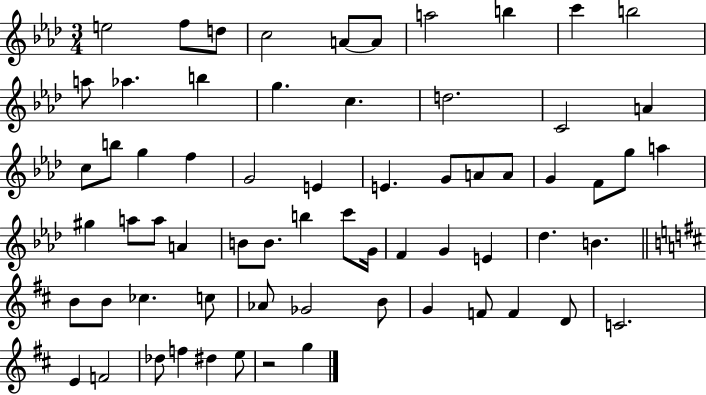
X:1
T:
M:3/4
L:1/8
K:Ab
=e4 f =d | c4 =A- =A | =a4 =b2 | c'2 =b4 |
=a _a3 =b2 | g3 c3 | =d6 | C4 =A2 |
c =b g2 f2 | G4 =E2 | =E3 G =A =A | G2 F g =a2 |
^g2 =a =a =A2 | =B =B3/2 =b2 c' G/2 | F2 G2 =E2 | d3 =B3 ||
K:Bm
B B _c3 =c | _A _G4 B | G2 =F =F2 D | =C6 |
E2 =F4 | _d =f2 ^d2 e | z4 g2 |]